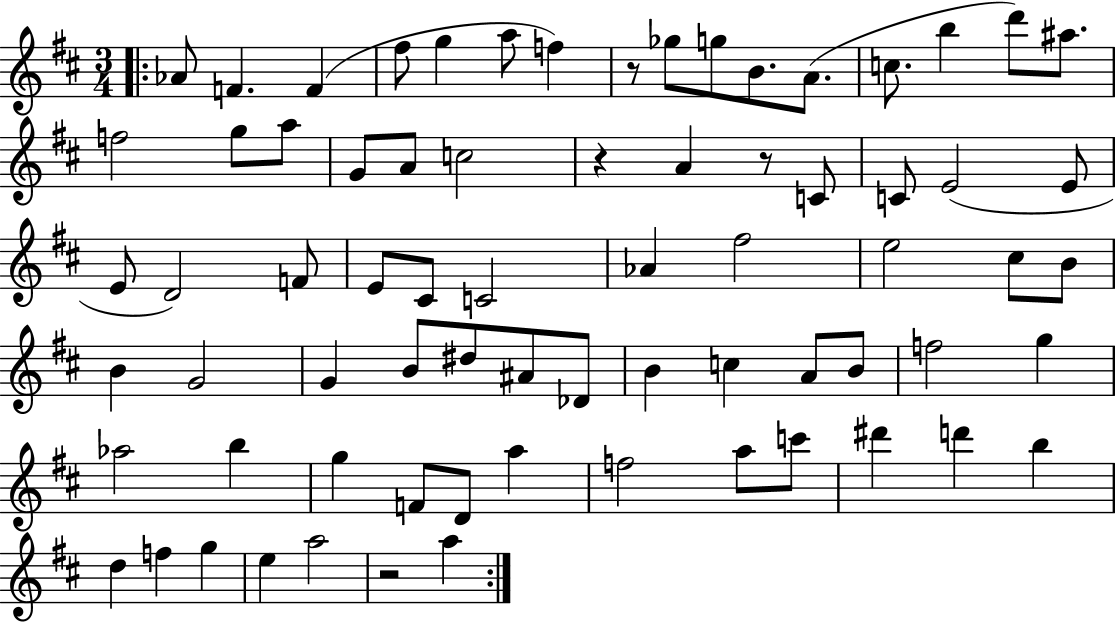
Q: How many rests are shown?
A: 4